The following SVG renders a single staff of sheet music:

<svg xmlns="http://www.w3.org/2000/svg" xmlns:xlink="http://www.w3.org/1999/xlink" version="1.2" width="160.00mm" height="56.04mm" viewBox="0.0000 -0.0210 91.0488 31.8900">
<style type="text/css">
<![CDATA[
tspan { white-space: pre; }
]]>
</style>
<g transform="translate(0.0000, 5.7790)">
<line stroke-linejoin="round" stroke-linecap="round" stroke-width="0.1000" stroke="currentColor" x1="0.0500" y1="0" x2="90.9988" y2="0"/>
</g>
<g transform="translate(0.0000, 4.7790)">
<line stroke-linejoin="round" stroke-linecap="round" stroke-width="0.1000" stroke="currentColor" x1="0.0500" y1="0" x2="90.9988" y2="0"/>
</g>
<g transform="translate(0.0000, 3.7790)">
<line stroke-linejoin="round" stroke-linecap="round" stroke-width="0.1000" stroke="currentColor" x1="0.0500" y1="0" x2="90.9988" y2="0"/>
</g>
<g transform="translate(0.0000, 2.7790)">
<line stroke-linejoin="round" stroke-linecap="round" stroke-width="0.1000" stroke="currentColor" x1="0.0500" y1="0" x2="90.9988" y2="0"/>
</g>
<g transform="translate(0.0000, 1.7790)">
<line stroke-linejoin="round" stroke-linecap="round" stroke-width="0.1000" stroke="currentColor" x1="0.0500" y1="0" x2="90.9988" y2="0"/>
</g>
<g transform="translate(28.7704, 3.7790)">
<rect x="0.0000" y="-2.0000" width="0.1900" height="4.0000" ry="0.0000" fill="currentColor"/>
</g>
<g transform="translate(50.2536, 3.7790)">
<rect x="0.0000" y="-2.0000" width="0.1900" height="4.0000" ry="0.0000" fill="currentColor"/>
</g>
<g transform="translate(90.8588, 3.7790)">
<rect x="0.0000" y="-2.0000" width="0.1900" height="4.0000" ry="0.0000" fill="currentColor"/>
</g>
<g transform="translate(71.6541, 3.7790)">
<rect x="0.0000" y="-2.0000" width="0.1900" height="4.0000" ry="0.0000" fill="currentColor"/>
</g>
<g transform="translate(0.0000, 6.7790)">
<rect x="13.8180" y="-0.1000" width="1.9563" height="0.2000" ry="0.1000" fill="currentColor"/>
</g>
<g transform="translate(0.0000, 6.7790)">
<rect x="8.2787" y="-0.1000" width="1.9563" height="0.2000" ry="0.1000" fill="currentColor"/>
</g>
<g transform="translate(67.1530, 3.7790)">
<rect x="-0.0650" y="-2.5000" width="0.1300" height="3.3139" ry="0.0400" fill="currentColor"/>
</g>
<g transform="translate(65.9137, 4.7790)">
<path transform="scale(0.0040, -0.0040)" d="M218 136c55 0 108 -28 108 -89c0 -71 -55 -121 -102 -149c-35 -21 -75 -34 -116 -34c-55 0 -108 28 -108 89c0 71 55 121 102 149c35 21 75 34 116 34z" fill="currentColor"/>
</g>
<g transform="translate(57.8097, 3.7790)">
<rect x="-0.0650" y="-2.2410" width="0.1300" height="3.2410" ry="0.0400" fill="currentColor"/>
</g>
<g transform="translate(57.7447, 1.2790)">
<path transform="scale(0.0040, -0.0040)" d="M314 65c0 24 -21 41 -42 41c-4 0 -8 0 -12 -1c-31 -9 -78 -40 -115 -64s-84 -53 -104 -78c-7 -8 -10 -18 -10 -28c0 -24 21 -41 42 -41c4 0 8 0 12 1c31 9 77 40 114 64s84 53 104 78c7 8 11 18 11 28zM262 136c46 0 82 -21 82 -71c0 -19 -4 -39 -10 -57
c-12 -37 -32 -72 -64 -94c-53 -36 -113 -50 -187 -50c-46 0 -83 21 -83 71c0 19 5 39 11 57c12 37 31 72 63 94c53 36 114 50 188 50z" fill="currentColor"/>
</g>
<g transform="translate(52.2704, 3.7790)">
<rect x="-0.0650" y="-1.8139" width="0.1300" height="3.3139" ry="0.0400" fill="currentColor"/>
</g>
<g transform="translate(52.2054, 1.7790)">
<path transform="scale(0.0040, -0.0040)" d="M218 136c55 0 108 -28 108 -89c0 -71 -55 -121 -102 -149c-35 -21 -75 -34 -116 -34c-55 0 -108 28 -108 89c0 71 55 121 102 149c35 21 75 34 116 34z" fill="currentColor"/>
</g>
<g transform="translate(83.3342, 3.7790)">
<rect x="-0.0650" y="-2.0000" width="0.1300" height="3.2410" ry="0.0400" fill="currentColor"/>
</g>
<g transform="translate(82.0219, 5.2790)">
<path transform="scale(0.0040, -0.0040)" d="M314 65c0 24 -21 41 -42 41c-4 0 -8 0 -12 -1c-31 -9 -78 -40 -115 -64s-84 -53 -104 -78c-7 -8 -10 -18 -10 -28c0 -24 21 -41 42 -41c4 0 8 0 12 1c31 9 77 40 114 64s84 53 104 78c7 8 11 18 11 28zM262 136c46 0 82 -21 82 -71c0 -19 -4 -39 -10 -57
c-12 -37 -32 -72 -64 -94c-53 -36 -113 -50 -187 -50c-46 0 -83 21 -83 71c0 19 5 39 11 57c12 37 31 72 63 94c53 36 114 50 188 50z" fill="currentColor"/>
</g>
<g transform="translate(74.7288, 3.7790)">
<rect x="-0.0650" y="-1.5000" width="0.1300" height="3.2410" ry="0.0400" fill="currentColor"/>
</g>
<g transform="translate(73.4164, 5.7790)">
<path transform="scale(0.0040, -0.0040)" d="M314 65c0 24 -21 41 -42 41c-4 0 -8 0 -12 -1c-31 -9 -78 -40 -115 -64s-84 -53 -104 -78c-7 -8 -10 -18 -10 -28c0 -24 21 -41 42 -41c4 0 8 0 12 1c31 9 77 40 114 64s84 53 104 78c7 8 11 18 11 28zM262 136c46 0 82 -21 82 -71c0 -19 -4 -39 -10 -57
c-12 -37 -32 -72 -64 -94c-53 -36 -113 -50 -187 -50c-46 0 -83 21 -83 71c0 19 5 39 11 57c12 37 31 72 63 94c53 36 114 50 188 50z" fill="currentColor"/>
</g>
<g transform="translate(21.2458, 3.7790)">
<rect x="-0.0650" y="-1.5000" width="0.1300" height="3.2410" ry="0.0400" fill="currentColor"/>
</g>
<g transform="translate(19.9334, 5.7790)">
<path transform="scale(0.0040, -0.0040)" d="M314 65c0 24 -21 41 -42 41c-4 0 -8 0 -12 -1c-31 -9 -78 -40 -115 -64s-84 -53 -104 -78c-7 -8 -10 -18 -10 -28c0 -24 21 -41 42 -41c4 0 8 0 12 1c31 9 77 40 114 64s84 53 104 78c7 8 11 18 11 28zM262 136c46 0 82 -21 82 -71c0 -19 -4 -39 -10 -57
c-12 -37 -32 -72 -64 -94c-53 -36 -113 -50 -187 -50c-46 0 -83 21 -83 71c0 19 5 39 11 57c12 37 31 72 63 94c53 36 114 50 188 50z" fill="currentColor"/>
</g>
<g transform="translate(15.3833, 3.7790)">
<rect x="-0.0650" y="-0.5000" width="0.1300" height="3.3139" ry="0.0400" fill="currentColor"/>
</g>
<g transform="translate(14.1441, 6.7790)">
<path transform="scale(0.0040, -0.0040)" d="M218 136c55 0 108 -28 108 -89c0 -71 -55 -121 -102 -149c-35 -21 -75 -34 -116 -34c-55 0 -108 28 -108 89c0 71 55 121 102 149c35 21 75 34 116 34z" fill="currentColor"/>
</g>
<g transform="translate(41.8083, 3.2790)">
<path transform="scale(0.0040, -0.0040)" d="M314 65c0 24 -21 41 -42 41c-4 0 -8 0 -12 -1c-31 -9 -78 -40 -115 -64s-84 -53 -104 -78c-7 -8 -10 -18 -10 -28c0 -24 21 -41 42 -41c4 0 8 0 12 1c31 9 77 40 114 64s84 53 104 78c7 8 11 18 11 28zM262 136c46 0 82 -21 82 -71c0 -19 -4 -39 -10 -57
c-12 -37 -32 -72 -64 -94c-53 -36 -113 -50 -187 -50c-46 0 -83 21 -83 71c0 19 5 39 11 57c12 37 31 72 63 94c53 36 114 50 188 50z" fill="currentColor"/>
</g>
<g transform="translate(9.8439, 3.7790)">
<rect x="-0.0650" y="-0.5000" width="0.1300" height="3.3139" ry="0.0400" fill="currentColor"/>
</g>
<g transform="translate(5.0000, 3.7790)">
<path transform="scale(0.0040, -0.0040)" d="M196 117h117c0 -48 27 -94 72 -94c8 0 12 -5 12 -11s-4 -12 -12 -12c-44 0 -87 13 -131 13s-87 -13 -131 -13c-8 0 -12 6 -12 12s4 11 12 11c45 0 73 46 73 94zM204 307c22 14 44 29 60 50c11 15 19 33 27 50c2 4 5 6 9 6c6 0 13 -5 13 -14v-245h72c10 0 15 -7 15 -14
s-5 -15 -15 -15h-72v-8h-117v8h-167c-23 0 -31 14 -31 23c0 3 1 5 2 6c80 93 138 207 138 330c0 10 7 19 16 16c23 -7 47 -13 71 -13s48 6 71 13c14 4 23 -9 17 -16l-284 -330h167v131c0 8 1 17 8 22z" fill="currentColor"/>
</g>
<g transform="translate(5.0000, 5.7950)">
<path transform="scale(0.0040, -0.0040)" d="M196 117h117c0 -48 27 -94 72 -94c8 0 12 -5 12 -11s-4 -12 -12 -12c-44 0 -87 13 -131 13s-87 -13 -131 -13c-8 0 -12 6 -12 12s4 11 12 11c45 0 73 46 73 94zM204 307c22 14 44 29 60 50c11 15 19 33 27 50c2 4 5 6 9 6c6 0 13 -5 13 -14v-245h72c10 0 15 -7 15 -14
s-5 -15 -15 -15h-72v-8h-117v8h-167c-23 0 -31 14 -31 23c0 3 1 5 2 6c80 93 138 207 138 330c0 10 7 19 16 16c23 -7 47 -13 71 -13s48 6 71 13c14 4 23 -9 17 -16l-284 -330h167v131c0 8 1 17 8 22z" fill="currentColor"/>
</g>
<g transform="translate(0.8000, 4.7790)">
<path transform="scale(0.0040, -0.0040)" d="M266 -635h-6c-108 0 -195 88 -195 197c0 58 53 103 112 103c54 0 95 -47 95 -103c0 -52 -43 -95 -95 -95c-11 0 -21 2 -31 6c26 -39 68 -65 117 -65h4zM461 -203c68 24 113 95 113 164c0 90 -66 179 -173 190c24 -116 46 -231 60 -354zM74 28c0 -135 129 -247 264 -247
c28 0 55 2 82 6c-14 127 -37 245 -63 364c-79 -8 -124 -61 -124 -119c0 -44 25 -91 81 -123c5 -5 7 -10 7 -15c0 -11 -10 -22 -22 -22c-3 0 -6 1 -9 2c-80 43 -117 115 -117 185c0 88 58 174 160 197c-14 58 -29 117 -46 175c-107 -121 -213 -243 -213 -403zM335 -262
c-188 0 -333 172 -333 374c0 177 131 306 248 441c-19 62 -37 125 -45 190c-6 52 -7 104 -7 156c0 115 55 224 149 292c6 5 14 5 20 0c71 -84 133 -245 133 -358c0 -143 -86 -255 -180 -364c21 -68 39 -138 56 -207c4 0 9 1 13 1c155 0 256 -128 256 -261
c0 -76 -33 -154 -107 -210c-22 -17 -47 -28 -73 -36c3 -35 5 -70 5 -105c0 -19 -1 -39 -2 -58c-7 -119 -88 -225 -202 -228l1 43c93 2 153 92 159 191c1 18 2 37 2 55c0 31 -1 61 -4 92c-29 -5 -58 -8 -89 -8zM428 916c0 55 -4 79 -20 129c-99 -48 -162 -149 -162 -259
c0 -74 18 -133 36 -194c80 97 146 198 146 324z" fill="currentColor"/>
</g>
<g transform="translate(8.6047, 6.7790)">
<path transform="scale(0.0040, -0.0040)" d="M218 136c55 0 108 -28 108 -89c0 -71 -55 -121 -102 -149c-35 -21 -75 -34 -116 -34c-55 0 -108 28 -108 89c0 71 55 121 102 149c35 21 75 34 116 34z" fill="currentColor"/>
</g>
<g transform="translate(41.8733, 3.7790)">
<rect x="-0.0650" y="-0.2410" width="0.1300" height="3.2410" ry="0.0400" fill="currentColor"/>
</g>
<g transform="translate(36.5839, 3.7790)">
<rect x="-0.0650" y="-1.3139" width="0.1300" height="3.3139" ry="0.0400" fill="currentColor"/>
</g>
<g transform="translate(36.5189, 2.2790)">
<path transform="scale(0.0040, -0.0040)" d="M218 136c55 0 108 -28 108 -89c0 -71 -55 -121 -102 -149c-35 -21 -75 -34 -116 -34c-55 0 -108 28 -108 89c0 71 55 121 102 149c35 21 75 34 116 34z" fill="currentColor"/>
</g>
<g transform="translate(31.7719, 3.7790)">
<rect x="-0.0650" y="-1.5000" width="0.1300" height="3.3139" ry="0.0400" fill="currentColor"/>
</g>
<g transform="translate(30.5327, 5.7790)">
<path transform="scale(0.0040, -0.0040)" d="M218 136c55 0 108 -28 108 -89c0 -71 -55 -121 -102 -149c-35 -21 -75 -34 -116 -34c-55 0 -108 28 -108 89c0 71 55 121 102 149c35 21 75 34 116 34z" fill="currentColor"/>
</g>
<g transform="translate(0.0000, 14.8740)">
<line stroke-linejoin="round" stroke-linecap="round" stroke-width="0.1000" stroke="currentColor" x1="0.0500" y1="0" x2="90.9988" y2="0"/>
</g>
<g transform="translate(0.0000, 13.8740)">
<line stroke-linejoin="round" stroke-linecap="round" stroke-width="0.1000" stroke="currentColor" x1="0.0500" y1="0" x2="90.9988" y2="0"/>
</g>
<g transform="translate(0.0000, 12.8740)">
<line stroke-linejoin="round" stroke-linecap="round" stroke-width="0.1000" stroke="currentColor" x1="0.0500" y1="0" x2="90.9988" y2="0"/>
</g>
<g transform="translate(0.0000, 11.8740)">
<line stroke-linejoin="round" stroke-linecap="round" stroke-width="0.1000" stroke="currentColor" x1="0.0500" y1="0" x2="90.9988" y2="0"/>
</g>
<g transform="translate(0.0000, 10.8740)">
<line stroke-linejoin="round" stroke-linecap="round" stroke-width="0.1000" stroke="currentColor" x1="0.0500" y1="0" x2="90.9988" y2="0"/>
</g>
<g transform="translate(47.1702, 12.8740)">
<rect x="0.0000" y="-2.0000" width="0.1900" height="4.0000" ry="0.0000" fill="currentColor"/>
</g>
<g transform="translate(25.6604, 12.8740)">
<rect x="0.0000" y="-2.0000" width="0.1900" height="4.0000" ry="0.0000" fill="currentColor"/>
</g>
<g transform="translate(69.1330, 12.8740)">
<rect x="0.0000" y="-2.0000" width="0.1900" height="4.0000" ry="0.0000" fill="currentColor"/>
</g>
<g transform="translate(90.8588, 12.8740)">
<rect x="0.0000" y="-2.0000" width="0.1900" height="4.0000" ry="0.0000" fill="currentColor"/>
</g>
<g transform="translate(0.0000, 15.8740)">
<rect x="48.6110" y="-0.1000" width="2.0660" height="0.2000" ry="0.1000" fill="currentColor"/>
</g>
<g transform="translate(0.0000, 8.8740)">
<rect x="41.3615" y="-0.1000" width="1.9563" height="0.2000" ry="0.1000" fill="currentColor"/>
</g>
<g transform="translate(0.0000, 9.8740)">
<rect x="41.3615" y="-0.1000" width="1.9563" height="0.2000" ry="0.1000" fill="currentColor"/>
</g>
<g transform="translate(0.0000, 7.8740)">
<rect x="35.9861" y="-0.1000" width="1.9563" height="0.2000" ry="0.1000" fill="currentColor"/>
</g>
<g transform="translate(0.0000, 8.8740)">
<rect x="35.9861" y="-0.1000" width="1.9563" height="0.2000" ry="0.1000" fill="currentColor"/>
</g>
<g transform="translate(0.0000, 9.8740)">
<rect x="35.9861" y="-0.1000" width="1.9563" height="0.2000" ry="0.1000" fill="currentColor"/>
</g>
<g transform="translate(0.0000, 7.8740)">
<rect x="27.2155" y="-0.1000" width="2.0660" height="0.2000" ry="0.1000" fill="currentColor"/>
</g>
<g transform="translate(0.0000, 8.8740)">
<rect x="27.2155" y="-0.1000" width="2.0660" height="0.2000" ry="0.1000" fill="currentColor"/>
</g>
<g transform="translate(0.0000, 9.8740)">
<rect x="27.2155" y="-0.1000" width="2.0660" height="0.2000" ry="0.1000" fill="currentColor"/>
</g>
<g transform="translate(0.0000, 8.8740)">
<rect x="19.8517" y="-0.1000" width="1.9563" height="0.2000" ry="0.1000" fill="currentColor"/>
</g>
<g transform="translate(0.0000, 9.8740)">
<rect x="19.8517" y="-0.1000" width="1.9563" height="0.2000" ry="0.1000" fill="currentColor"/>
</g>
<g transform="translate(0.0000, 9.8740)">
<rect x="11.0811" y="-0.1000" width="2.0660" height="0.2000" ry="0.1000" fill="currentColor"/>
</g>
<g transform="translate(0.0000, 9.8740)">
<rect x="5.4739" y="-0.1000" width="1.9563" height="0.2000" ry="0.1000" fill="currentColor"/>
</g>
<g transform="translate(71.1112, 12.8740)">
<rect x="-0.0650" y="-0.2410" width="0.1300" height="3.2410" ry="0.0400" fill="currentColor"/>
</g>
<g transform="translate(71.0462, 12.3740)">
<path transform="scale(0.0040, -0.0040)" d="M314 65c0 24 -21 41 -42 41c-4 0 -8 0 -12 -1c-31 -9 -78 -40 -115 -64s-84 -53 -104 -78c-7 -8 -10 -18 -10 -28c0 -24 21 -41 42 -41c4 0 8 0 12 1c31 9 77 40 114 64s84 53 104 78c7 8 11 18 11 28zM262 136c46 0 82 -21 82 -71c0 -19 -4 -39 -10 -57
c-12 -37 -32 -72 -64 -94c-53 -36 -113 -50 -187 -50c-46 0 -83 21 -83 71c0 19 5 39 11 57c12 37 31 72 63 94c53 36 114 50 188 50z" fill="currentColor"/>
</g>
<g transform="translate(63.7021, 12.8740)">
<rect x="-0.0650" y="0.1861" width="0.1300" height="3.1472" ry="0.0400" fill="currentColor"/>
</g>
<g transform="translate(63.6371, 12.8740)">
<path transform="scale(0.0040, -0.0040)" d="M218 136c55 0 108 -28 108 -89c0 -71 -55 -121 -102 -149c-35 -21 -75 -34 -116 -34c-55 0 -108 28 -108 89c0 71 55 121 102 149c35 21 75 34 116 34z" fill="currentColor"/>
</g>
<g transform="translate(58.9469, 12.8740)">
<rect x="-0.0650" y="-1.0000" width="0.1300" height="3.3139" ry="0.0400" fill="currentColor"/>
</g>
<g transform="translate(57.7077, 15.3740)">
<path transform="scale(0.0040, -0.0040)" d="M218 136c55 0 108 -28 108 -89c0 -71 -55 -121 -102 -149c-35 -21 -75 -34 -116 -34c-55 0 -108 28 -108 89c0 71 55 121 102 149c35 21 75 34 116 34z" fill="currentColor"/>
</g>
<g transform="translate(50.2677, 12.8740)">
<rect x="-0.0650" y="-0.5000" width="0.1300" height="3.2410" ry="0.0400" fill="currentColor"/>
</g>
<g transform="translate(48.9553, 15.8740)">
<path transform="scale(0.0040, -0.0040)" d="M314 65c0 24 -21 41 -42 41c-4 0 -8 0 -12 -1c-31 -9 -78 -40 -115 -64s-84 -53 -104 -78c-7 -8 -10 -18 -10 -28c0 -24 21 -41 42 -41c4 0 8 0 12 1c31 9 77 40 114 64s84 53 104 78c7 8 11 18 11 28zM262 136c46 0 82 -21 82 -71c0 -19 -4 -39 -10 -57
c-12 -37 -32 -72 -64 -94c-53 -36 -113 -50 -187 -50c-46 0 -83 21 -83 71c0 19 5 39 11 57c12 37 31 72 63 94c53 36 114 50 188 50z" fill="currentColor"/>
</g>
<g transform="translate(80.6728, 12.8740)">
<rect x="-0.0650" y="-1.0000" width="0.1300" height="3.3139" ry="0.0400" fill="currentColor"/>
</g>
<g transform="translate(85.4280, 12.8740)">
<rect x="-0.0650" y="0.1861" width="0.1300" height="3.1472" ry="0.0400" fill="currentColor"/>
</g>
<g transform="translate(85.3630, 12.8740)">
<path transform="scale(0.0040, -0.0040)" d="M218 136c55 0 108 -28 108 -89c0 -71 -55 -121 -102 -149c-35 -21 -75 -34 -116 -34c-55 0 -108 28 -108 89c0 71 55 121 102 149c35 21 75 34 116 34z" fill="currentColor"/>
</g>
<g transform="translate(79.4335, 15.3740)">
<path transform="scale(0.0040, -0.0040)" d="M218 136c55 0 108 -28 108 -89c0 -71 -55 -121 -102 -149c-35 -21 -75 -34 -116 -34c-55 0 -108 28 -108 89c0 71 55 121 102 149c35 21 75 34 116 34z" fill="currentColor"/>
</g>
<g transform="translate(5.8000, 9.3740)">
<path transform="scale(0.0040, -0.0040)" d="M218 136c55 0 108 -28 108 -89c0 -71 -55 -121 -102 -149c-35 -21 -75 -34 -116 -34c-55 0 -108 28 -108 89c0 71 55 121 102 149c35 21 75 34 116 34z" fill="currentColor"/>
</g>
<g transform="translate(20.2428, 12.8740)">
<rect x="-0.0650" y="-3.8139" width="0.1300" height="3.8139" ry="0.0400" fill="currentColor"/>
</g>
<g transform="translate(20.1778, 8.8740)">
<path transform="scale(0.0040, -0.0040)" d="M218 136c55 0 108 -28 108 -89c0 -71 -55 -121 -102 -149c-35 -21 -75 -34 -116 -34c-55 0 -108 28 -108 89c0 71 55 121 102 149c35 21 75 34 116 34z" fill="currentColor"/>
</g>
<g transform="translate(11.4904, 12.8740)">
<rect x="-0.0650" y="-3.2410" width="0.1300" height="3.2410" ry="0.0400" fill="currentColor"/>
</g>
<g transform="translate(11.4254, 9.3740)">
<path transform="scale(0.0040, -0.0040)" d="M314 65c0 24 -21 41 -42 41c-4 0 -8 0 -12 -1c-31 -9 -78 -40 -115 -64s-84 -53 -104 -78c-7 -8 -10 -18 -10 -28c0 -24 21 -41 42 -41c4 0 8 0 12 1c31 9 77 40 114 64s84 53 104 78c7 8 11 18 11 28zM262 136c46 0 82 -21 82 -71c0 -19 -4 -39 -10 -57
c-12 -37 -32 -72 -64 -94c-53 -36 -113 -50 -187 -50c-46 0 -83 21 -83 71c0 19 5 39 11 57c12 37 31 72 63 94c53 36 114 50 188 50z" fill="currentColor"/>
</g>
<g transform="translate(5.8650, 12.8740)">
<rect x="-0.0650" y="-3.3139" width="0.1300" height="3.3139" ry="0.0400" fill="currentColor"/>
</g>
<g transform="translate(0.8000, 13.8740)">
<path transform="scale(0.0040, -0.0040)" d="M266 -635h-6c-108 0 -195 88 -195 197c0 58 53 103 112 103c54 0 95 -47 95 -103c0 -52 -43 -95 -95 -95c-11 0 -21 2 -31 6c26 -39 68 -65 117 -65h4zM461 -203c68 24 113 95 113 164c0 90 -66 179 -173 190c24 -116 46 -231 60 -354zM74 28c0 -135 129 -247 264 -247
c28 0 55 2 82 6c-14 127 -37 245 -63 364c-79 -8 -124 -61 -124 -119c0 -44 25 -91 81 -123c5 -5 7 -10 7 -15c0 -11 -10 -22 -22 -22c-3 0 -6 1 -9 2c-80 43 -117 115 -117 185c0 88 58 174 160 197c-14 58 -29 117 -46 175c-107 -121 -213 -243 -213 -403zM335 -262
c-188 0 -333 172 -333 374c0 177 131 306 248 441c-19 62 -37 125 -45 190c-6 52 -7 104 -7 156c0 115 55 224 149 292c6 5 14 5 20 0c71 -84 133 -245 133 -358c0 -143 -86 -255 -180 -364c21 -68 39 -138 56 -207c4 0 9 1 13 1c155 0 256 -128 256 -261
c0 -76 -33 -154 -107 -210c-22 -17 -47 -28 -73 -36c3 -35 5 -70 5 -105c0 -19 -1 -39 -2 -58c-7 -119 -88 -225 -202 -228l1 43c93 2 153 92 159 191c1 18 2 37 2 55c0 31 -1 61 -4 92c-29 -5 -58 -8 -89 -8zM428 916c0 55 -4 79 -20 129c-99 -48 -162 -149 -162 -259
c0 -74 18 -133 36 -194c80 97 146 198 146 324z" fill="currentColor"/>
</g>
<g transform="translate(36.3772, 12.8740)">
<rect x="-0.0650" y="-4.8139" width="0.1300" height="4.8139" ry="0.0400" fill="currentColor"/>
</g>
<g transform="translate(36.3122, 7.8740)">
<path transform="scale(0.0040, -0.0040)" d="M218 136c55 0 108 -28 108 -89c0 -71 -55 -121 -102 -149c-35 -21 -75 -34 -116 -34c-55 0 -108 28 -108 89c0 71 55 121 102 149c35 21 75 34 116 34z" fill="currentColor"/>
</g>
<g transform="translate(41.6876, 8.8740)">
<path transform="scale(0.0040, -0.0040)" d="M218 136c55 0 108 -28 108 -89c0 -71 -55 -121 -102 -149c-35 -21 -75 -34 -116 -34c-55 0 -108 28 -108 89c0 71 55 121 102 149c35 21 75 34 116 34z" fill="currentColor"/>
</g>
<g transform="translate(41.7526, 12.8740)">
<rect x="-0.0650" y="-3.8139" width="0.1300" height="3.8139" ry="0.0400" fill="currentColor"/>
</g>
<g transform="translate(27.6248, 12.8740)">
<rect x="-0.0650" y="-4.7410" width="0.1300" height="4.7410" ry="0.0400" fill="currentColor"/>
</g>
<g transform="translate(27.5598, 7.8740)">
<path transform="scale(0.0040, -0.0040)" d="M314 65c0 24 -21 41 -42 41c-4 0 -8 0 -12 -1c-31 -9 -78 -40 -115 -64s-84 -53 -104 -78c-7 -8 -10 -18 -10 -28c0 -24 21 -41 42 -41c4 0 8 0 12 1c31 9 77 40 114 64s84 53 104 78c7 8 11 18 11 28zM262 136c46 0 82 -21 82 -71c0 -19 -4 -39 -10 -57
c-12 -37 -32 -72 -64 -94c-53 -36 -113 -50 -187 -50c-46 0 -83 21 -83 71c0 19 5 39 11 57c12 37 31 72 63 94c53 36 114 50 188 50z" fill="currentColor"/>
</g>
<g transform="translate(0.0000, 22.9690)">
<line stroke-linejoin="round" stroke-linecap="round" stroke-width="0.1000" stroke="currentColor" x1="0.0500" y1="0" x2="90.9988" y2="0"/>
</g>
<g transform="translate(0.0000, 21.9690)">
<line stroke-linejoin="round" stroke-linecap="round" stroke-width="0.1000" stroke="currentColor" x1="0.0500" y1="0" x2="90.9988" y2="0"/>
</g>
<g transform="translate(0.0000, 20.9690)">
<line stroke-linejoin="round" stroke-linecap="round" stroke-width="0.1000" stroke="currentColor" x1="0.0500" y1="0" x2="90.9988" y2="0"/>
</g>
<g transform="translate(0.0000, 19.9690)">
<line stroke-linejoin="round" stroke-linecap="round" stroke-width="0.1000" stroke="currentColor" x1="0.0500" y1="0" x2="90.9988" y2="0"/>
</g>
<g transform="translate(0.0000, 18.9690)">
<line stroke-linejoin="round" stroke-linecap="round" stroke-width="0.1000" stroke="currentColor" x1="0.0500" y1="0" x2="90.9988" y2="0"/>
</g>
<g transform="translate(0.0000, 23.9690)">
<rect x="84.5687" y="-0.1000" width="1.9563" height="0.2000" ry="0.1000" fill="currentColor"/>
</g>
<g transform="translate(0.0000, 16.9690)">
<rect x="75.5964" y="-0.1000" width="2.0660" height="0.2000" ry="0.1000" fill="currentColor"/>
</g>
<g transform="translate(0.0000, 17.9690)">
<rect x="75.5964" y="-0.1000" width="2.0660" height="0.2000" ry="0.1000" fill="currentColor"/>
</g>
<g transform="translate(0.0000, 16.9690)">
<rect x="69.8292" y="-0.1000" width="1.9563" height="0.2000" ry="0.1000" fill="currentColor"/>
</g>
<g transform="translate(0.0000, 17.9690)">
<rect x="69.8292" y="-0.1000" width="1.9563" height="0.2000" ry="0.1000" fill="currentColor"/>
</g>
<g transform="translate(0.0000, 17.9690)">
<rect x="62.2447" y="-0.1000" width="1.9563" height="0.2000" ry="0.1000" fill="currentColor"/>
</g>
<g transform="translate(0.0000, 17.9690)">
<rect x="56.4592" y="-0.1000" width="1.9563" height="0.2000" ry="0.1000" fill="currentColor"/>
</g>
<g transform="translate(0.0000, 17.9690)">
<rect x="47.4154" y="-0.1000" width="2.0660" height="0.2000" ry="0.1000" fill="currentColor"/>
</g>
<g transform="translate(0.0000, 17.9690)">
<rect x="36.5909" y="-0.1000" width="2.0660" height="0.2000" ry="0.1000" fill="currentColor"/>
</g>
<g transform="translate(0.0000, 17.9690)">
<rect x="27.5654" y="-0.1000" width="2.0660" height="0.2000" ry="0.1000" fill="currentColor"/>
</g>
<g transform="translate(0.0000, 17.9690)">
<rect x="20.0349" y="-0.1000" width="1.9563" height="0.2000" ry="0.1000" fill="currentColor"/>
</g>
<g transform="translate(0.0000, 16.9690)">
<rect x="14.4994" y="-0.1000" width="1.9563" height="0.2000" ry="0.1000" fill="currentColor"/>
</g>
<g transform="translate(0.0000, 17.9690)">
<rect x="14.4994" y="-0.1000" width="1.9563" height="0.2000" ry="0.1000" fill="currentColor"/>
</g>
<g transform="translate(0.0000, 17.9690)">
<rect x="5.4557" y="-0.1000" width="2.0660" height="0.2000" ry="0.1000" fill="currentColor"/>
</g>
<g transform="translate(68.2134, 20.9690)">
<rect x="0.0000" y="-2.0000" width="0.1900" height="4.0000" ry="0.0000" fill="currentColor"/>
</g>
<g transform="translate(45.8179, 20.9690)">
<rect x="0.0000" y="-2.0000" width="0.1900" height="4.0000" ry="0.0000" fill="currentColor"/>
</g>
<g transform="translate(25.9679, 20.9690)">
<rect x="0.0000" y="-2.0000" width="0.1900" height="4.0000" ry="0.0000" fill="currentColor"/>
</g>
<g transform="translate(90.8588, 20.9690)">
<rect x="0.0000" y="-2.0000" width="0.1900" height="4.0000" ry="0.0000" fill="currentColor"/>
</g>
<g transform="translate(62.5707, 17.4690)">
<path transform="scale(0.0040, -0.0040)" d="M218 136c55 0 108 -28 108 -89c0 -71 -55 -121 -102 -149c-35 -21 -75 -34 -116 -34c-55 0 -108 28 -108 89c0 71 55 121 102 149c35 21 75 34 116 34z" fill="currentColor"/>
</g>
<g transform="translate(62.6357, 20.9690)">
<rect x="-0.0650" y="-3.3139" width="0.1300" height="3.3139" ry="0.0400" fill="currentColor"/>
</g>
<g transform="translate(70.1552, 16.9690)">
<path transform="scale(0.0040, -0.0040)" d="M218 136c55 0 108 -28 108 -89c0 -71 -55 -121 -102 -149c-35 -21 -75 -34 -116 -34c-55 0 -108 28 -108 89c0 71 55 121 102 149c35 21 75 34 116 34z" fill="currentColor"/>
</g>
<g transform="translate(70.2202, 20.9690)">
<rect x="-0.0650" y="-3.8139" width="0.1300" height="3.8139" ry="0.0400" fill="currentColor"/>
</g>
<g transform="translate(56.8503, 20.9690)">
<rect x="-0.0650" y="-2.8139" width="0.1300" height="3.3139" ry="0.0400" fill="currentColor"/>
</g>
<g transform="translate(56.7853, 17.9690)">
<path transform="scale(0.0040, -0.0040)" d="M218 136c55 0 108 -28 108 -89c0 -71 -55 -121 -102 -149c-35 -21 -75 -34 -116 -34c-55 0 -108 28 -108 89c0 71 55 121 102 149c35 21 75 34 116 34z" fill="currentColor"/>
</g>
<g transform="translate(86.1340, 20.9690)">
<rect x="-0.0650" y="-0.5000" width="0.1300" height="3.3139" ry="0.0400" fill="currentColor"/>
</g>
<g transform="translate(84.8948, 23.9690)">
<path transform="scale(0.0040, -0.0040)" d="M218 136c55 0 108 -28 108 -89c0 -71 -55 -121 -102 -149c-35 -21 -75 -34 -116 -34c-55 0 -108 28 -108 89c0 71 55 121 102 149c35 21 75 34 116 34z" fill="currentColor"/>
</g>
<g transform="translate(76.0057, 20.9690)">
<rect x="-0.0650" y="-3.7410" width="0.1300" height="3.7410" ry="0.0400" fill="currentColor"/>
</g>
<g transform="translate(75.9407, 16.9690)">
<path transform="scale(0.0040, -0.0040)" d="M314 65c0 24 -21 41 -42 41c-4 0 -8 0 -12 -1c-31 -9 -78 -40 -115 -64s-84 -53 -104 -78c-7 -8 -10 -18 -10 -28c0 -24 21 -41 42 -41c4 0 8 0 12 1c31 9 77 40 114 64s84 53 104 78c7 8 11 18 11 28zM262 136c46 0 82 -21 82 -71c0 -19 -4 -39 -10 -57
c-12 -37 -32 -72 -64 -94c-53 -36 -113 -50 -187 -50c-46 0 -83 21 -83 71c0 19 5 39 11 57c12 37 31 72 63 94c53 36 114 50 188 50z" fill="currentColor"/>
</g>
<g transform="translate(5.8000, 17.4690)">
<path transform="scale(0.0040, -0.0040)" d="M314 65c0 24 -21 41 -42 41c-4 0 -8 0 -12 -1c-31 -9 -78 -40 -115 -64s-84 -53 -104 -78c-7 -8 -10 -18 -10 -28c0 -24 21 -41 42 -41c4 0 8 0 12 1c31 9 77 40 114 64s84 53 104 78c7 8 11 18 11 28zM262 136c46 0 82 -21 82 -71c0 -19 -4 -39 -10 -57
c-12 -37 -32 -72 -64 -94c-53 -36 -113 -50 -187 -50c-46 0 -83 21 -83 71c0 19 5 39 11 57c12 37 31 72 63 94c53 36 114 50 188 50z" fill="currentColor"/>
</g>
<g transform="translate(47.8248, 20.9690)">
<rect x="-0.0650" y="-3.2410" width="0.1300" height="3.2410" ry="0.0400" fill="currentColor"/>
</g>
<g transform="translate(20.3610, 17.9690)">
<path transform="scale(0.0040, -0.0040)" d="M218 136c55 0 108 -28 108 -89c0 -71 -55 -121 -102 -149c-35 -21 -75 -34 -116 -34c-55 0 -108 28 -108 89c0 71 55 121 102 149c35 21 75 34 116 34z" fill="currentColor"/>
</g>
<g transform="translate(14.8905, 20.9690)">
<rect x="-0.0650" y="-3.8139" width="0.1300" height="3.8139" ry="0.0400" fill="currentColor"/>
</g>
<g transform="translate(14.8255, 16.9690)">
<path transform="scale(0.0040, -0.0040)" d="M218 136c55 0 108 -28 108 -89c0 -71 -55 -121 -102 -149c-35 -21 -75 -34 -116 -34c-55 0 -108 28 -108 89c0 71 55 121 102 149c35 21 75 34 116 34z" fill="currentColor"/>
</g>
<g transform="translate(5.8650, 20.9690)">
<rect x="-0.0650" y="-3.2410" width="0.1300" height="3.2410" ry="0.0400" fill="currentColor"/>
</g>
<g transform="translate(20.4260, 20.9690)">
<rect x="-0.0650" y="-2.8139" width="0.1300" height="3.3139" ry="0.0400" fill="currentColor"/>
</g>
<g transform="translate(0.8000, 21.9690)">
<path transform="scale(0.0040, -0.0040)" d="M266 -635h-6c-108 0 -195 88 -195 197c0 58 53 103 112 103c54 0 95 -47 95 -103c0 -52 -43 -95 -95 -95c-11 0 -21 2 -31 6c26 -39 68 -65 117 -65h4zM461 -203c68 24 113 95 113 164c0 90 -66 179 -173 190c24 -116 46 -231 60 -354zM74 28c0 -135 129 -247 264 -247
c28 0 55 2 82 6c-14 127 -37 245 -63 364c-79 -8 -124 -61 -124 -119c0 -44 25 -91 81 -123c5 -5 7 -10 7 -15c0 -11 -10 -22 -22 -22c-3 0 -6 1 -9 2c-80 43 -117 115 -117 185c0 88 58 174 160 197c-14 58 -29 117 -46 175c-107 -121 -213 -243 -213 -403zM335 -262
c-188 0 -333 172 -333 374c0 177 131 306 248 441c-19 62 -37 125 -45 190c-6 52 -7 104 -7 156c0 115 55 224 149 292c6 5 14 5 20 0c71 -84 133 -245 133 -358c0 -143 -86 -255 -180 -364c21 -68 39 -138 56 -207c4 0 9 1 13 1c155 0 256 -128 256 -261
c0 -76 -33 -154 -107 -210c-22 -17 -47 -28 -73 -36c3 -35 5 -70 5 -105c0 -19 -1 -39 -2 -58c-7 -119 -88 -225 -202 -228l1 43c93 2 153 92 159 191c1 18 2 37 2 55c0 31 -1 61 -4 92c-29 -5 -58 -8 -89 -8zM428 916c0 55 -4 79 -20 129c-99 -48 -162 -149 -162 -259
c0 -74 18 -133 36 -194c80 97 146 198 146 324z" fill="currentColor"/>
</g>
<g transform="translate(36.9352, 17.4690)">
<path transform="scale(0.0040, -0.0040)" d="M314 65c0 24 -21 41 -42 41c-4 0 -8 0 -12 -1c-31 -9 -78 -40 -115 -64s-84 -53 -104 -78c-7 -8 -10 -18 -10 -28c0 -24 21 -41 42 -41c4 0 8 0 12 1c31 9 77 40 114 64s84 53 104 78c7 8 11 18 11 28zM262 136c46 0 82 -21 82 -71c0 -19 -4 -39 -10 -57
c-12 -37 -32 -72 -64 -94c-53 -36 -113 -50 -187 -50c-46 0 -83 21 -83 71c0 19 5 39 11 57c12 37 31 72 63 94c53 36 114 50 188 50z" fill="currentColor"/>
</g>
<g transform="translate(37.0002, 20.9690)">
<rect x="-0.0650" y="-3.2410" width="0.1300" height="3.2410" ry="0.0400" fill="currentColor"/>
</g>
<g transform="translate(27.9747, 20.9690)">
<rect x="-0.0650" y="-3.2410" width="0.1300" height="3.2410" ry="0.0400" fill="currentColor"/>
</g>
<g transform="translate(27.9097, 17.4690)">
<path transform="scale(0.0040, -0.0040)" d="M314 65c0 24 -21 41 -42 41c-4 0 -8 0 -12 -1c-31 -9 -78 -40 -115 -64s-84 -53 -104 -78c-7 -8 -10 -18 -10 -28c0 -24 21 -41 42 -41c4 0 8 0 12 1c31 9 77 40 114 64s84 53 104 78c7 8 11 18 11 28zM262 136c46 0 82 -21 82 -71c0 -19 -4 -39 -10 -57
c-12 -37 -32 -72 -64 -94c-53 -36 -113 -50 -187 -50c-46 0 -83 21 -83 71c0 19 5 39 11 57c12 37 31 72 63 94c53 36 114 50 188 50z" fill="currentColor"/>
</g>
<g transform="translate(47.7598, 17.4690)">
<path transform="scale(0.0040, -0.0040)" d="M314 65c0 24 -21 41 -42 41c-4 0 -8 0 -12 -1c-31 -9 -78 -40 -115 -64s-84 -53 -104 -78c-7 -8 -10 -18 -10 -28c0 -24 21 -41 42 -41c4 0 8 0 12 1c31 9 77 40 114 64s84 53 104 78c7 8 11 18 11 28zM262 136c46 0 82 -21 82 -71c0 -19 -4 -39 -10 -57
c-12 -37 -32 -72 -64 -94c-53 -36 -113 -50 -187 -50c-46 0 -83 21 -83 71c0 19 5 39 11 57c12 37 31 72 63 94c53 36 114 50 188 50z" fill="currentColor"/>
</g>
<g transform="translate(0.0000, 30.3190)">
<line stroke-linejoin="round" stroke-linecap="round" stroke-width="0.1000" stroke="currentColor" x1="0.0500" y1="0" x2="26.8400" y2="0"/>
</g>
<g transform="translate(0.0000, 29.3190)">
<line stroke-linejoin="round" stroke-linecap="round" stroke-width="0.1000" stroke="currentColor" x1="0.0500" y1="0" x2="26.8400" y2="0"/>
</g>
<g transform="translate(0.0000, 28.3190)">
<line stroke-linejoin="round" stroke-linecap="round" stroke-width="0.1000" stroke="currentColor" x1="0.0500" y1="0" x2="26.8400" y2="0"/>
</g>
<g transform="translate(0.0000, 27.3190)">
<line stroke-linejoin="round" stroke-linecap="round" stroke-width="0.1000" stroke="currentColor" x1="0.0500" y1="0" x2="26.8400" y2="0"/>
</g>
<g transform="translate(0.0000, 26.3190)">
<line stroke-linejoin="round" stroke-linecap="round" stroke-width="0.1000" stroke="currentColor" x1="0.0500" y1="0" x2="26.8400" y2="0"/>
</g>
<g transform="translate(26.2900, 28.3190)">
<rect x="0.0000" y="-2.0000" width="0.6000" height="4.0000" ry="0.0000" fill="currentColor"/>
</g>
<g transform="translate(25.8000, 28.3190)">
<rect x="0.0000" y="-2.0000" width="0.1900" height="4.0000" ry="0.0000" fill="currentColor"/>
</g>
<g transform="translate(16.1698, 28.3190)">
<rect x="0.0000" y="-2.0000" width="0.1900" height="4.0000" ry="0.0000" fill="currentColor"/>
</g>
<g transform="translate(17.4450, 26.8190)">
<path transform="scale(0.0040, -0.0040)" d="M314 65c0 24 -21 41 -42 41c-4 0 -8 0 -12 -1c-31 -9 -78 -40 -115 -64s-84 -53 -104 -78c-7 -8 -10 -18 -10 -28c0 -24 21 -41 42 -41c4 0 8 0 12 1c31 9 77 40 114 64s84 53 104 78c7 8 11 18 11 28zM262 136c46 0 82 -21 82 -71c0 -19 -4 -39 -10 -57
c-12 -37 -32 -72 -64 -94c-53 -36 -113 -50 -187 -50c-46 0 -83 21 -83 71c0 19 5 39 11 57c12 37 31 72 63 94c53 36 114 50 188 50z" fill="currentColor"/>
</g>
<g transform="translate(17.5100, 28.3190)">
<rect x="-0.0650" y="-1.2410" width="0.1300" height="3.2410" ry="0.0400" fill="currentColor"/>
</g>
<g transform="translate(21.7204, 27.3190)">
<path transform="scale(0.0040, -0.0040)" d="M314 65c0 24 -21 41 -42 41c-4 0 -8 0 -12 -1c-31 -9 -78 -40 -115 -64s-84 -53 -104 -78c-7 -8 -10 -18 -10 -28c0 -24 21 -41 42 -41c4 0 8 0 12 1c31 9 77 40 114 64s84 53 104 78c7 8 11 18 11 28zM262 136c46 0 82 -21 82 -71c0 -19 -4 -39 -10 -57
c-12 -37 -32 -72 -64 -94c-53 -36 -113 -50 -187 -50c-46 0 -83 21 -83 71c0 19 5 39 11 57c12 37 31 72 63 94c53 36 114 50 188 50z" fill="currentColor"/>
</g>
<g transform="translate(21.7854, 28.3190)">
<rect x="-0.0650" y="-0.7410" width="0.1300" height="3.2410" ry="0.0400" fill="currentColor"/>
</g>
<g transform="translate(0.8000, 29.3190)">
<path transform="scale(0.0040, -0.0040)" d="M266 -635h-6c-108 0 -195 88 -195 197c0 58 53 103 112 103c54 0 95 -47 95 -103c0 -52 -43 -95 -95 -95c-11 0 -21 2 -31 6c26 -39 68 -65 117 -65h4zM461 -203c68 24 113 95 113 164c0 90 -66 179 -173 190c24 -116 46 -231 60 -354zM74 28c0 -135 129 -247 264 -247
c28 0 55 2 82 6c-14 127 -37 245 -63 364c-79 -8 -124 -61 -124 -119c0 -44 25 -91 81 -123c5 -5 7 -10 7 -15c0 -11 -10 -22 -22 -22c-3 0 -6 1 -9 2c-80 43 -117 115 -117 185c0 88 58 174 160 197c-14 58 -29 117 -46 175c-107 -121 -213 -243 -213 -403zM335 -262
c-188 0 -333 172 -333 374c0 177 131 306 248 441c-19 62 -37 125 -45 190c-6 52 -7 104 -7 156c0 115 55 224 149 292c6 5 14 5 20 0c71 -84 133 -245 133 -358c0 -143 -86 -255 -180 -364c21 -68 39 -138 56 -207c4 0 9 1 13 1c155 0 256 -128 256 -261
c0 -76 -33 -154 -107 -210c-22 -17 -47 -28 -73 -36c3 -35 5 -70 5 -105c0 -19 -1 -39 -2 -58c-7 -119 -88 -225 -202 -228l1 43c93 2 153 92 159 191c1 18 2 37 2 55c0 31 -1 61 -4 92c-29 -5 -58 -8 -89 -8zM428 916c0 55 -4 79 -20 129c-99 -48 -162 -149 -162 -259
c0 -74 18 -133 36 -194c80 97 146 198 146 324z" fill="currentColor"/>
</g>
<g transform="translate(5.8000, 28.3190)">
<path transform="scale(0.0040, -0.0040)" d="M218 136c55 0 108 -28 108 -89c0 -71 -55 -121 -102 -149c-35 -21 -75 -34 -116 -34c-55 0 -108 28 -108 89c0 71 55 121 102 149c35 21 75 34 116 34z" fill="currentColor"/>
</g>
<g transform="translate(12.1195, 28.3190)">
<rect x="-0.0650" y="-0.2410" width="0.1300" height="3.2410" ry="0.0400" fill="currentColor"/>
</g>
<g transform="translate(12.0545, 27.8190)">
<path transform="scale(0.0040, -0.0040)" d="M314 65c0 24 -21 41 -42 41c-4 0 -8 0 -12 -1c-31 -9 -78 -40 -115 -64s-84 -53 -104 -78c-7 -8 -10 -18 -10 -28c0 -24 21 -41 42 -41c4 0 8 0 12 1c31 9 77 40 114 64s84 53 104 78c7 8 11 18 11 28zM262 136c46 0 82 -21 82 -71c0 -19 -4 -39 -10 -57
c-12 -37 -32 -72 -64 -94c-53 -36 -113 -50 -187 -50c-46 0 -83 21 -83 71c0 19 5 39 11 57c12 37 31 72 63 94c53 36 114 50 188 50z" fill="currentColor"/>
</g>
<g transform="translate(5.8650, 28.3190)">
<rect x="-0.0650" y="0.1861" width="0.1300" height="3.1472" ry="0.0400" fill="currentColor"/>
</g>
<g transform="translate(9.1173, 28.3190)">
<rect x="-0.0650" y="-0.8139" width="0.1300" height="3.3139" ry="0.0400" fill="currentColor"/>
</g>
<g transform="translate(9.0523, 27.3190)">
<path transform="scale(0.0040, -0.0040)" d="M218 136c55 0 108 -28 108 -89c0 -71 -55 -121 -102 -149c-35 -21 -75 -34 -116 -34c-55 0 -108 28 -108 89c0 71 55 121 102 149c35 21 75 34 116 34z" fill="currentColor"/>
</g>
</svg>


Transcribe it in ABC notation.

X:1
T:
M:4/4
L:1/8
K:C
C2 C2 E4 | E2 e2 c4 | f2 g4 G2 | E4 F4 |
b2 b4 c'2 | e'4 e'2 c'2 | C4 D2 B2 | c4 D2 B2 |
b4 c'2 a2 | b4 b4 | b4 a2 b2 | c'2 c'4 C2 |
B2 d2 c4 | e4 d4 |]